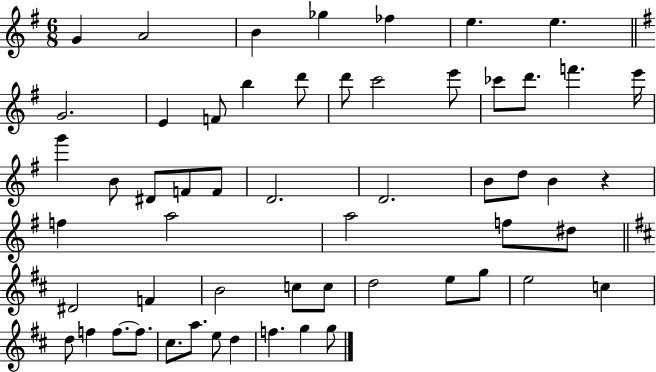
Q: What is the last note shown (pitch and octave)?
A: G5